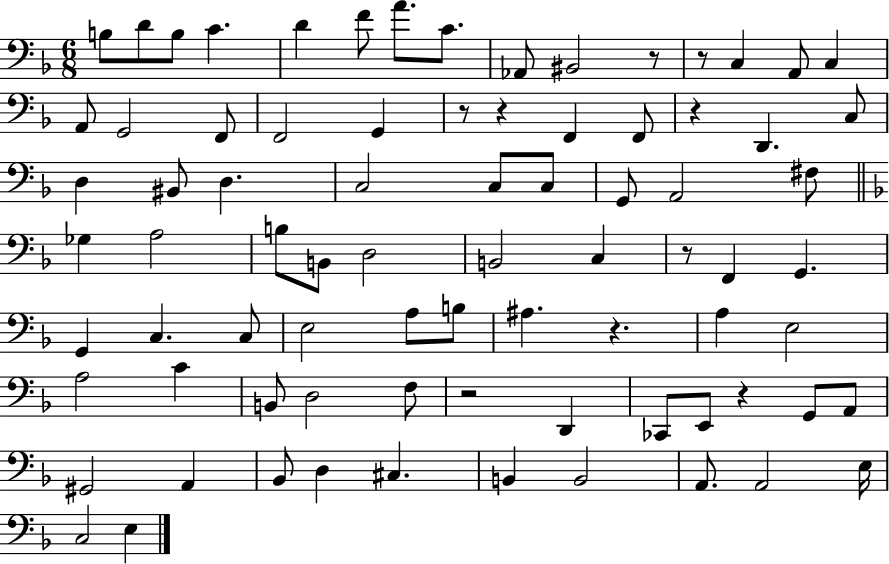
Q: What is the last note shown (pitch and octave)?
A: E3